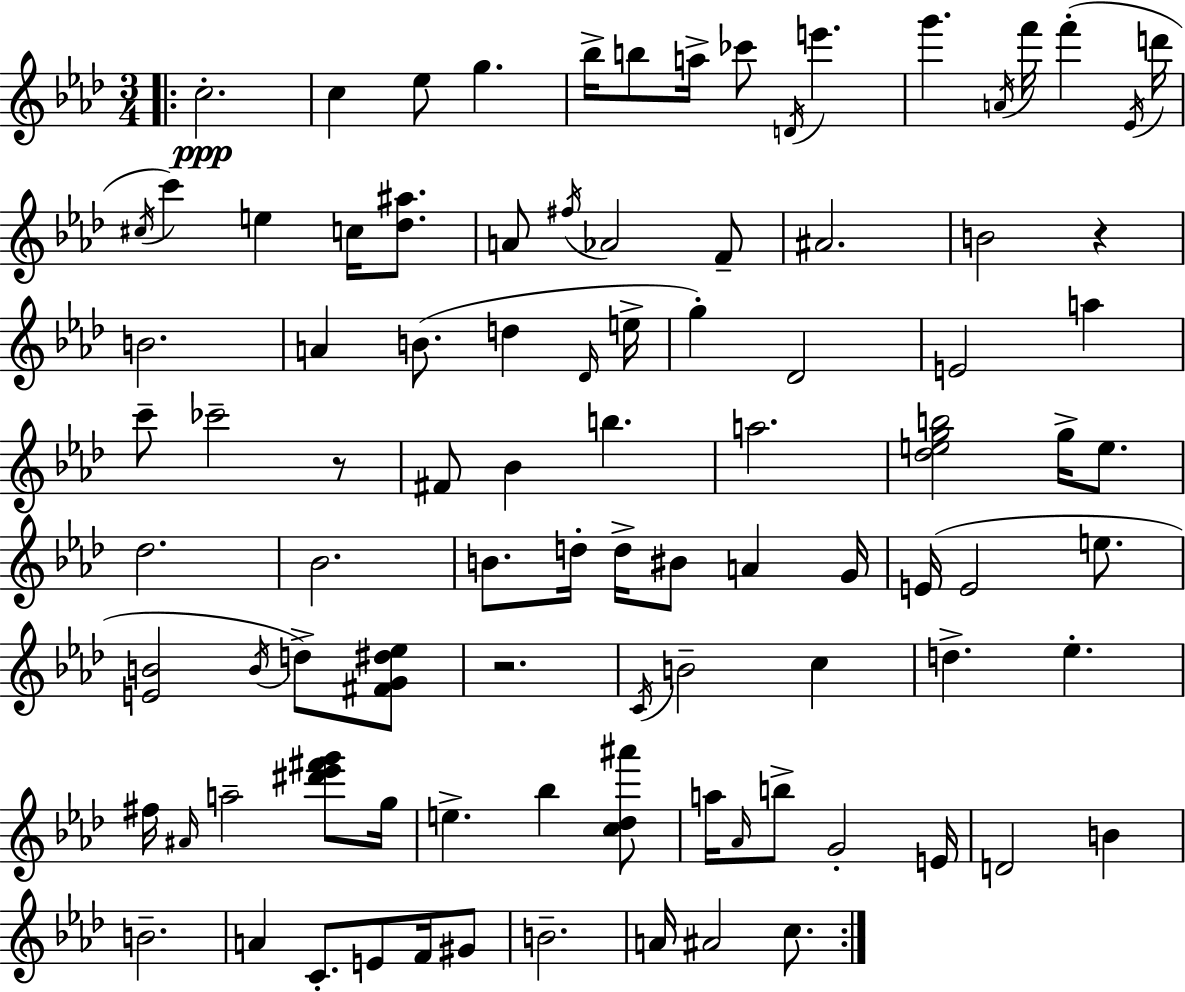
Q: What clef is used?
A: treble